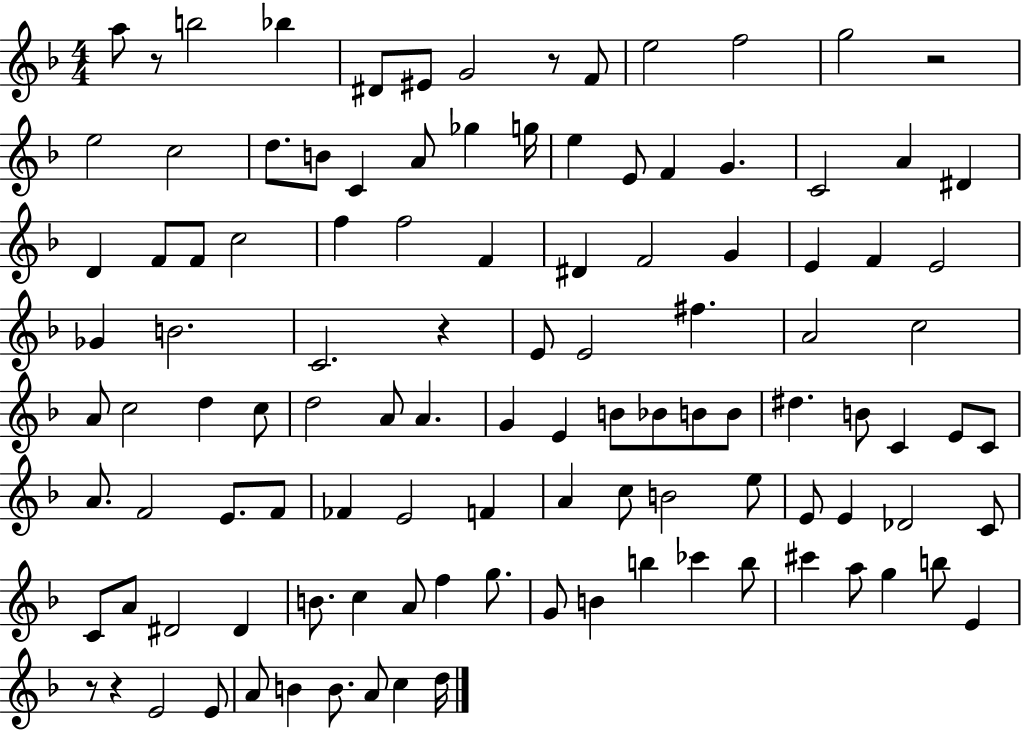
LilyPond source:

{
  \clef treble
  \numericTimeSignature
  \time 4/4
  \key f \major
  a''8 r8 b''2 bes''4 | dis'8 eis'8 g'2 r8 f'8 | e''2 f''2 | g''2 r2 | \break e''2 c''2 | d''8. b'8 c'4 a'8 ges''4 g''16 | e''4 e'8 f'4 g'4. | c'2 a'4 dis'4 | \break d'4 f'8 f'8 c''2 | f''4 f''2 f'4 | dis'4 f'2 g'4 | e'4 f'4 e'2 | \break ges'4 b'2. | c'2. r4 | e'8 e'2 fis''4. | a'2 c''2 | \break a'8 c''2 d''4 c''8 | d''2 a'8 a'4. | g'4 e'4 b'8 bes'8 b'8 b'8 | dis''4. b'8 c'4 e'8 c'8 | \break a'8. f'2 e'8. f'8 | fes'4 e'2 f'4 | a'4 c''8 b'2 e''8 | e'8 e'4 des'2 c'8 | \break c'8 a'8 dis'2 dis'4 | b'8. c''4 a'8 f''4 g''8. | g'8 b'4 b''4 ces'''4 b''8 | cis'''4 a''8 g''4 b''8 e'4 | \break r8 r4 e'2 e'8 | a'8 b'4 b'8. a'8 c''4 d''16 | \bar "|."
}